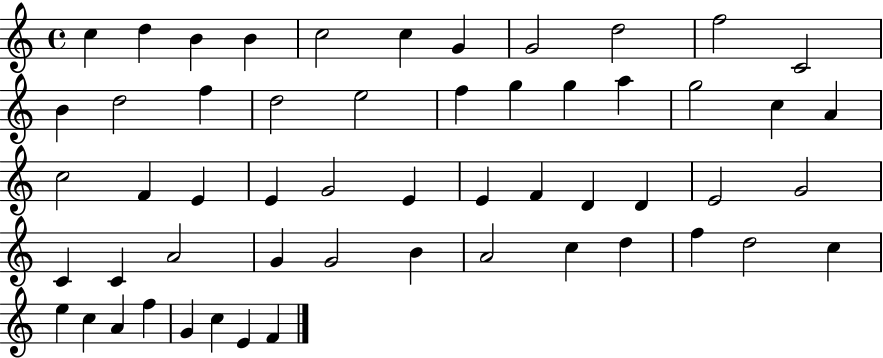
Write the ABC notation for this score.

X:1
T:
M:C
L:1/8
K:C
c2 d2 B2 B2 | c4 c2 G2 | G4 d4 | f4 C4 |
B2 d4 f2 | d4 e4 | f2 g2 g2 a2 | g4 c2 A2 |
c4 F2 E2 | E2 G4 E2 | E2 F2 D2 D2 | E4 G4 |
C2 C2 A4 | G2 G4 B2 | A4 c2 d2 | f2 d4 c2 |
e2 c2 A2 f2 | G2 c2 E2 F2 |]